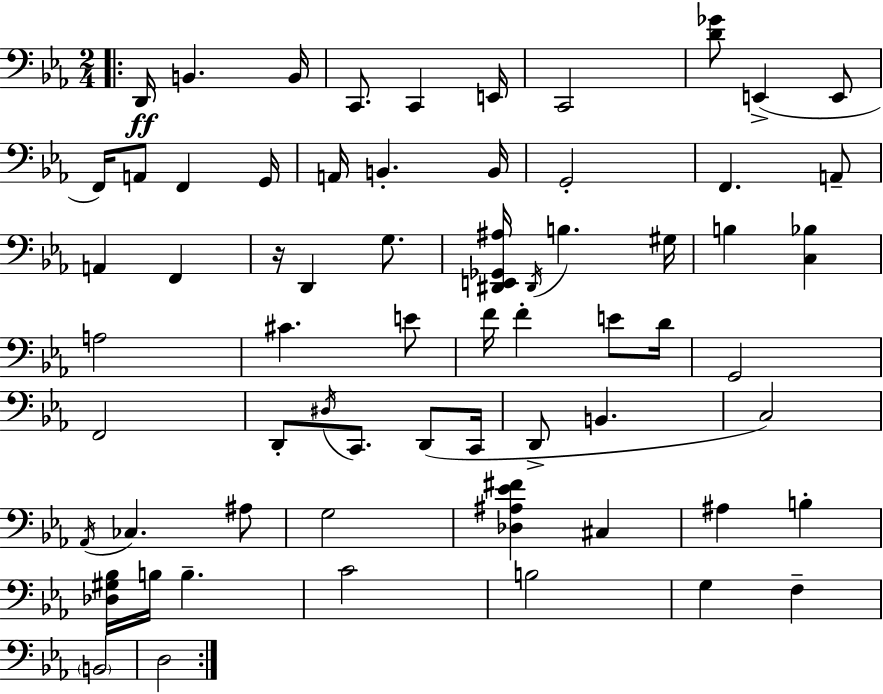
X:1
T:
M:2/4
L:1/8
K:Eb clef=bass
|: !ff!D,,/2 =B,,3 =B,,/2 | C,,3/2 C,,2 =E,,/2 | C,,4 | [D_G] (!accent!=E,,2 =E,, |
F,,/2) =A,, F,,2 G,,/2 | =A,,/2 .=B,,3 =B,,/2 | .G,,4 | F,,3 !tenuto!=A,, |
=A,,2 F,,2 | z/2 D,,2 G,3/2 | [^D,,=E,,_G,,^A,]/2 {/^D,,/2} =B,3 ^G,/2 | =B,2 [C,_B,]2 |
=A,4 | ^C3 =E | F/2 .F2 =E D/2 | G,,4 |
F,,4 | .D,, {/^D,/2} C,,3/2 (=D,, C,,/2 | !accent!D,, =B,,3 | C,4) |
{/A,,/2} _C,3 ^A, | G,4 | [_D,^A,E^F]2 ^C,2 | ^A,2 .=B,2 |
[_D,^G,B,]/2 =B,/2 !tenuto!=B,3 | C4 | =B,4 | G,2 !tenuto!F,2 |
=B,,4 | D,4 :|